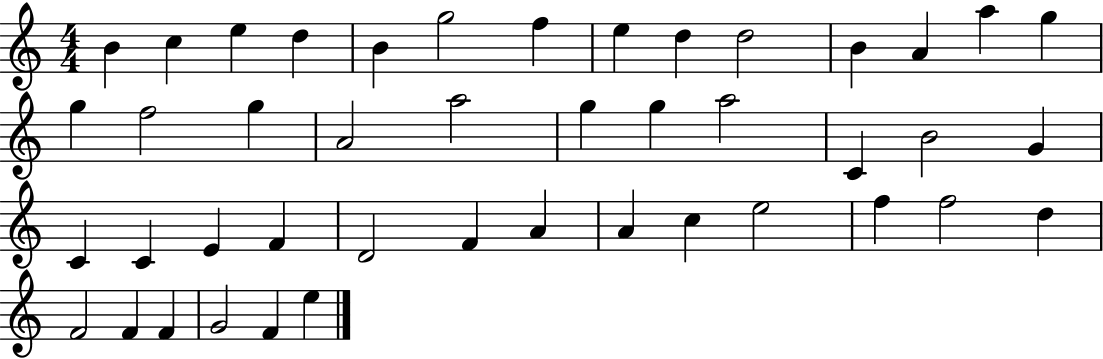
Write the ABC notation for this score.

X:1
T:
M:4/4
L:1/8
K:C
B2 c2 e2 d2 | B2 g4 f2 | e2 d2 d4 | B2 A2 a2 g2 |
g2 f4 g2 | A4 a4 | g2 g2 a4 | C2 B4 G2 |
C2 C2 E2 F2 | D4 F2 A2 | A2 c2 e4 | f2 f4 d2 |
F4 F2 F2 | G4 F2 e2 |]